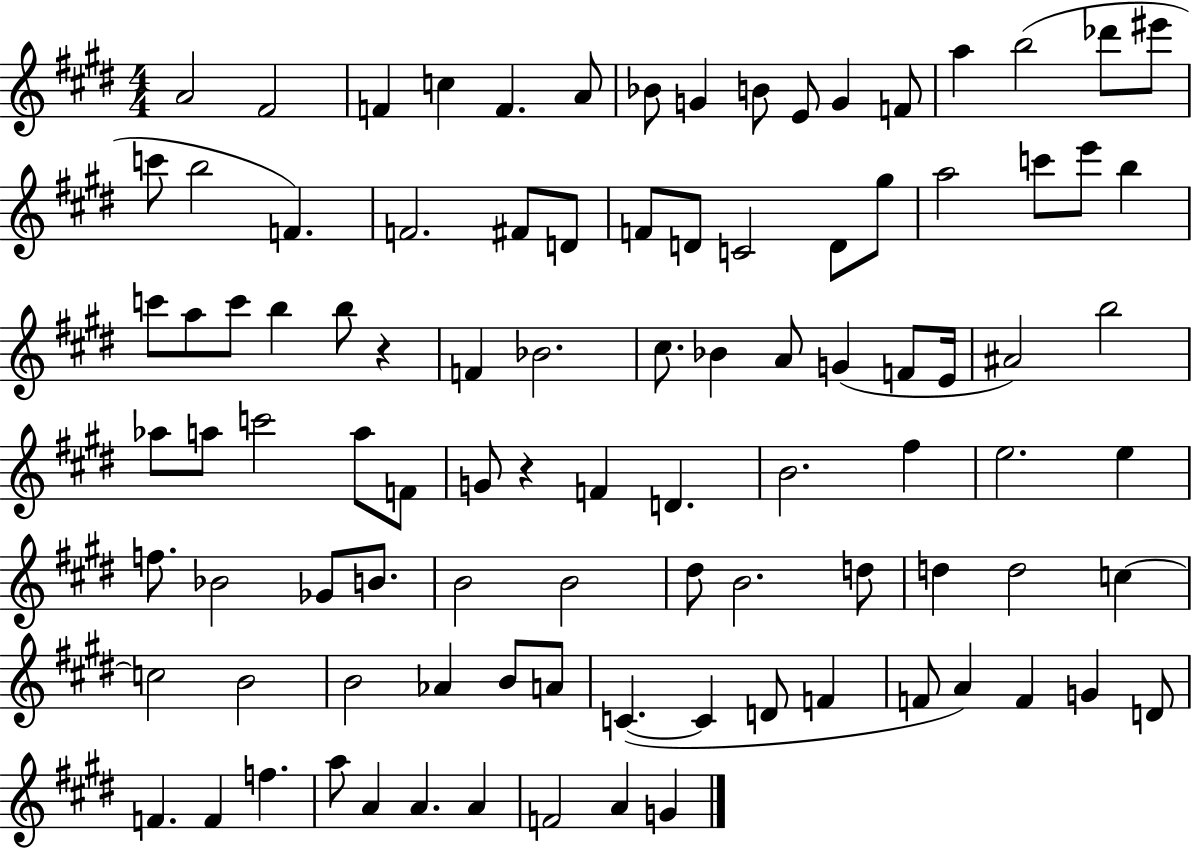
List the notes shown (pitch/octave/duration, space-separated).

A4/h F#4/h F4/q C5/q F4/q. A4/e Bb4/e G4/q B4/e E4/e G4/q F4/e A5/q B5/h Db6/e E#6/e C6/e B5/h F4/q. F4/h. F#4/e D4/e F4/e D4/e C4/h D4/e G#5/e A5/h C6/e E6/e B5/q C6/e A5/e C6/e B5/q B5/e R/q F4/q Bb4/h. C#5/e. Bb4/q A4/e G4/q F4/e E4/s A#4/h B5/h Ab5/e A5/e C6/h A5/e F4/e G4/e R/q F4/q D4/q. B4/h. F#5/q E5/h. E5/q F5/e. Bb4/h Gb4/e B4/e. B4/h B4/h D#5/e B4/h. D5/e D5/q D5/h C5/q C5/h B4/h B4/h Ab4/q B4/e A4/e C4/q. C4/q D4/e F4/q F4/e A4/q F4/q G4/q D4/e F4/q. F4/q F5/q. A5/e A4/q A4/q. A4/q F4/h A4/q G4/q